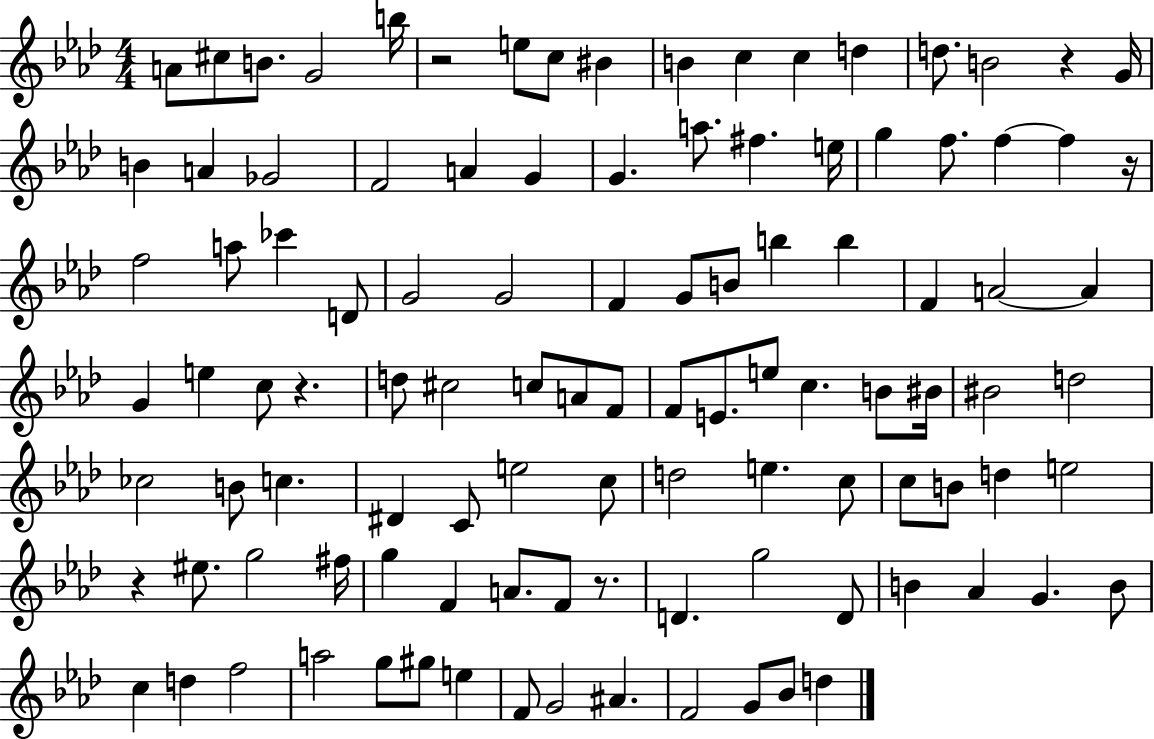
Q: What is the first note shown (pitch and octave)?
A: A4